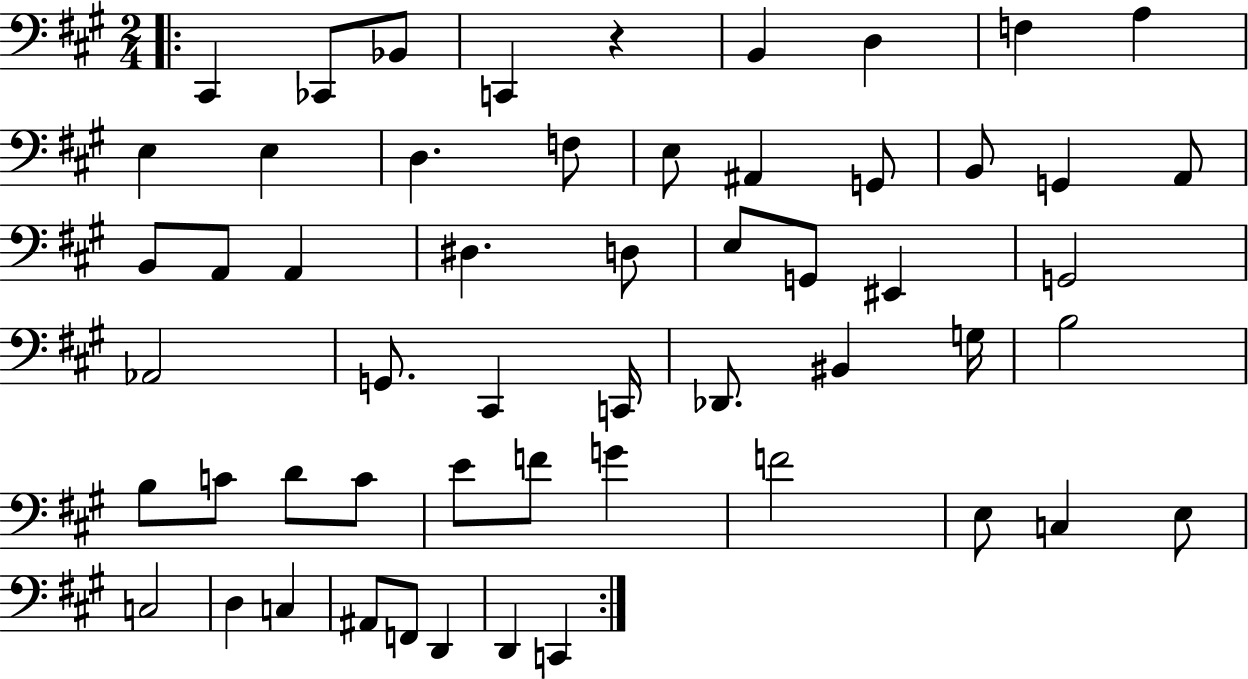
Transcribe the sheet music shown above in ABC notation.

X:1
T:
M:2/4
L:1/8
K:A clef=bass
|: C,,2 _C,, _B,, | =C,,2 z2 | B,,2 D,2 | =F,2 A,2 |
E,2 E,2 | D,3 =F, | E, ^A,,2 =G,, | B,, =G,,2 A,, |
B,, A,, A,,2 | ^D,3 =D, | E, =G,, ^E,,2 | =G,,4 |
_A,,4 | =G,,3/2 C,,2 =C,,/2 | _D,,3/2 ^B,,2 =G,/2 | B,4 |
B, =C D =C | E =F =G2 | =F4 | E, =C,2 E, |
=C,4 | D,2 =C,2 | ^A,, =F,, D,,2 | D,,2 =C,,2 :|